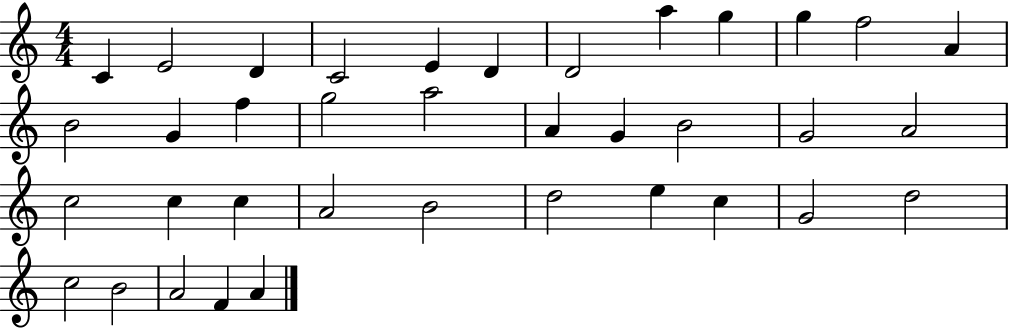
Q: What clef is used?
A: treble